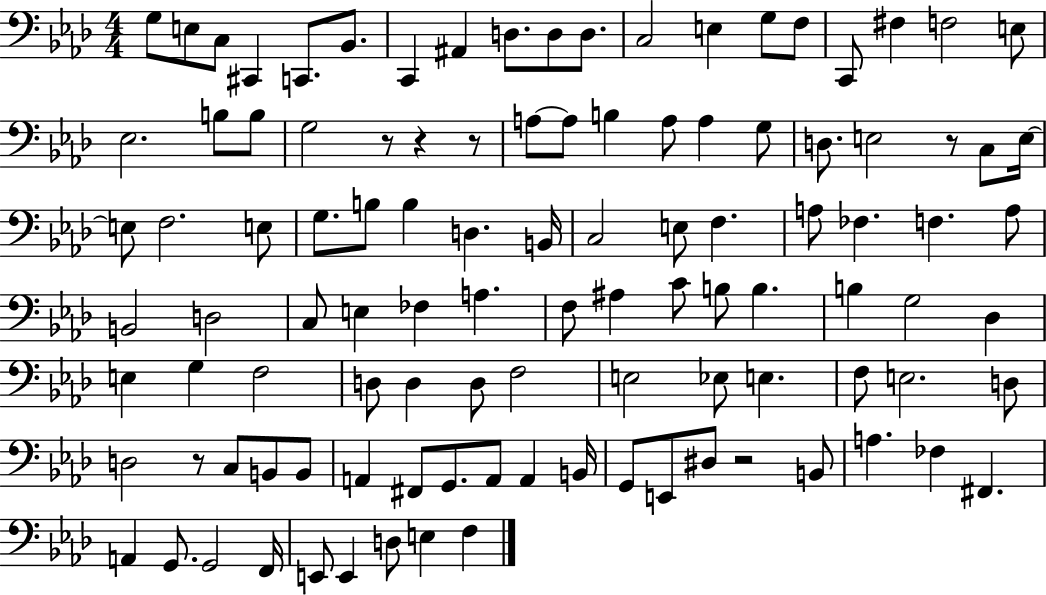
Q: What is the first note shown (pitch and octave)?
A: G3